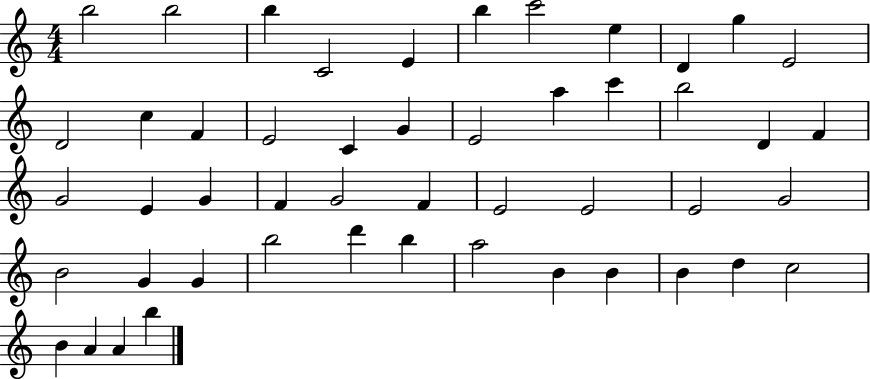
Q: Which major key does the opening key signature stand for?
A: C major